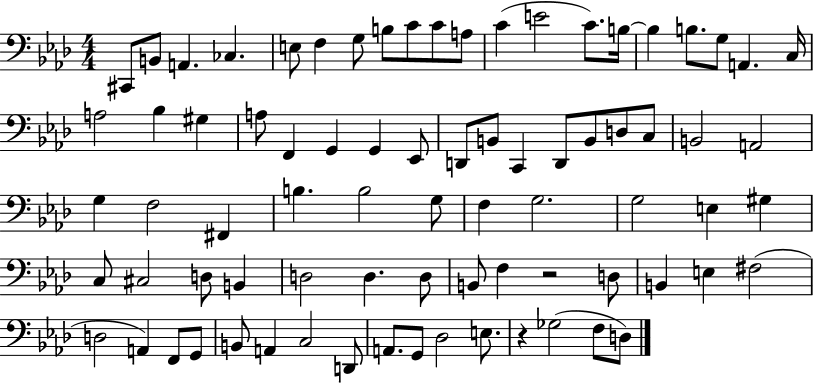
C#2/e B2/e A2/q. Cb3/q. E3/e F3/q G3/e B3/e C4/e C4/e A3/e C4/q E4/h C4/e. B3/s B3/q B3/e. G3/e A2/q. C3/s A3/h Bb3/q G#3/q A3/e F2/q G2/q G2/q Eb2/e D2/e B2/e C2/q D2/e B2/e D3/e C3/e B2/h A2/h G3/q F3/h F#2/q B3/q. B3/h G3/e F3/q G3/h. G3/h E3/q G#3/q C3/e C#3/h D3/e B2/q D3/h D3/q. D3/e B2/e F3/q R/h D3/e B2/q E3/q F#3/h D3/h A2/q F2/e G2/e B2/e A2/q C3/h D2/e A2/e. G2/e Db3/h E3/e. R/q Gb3/h F3/e D3/e